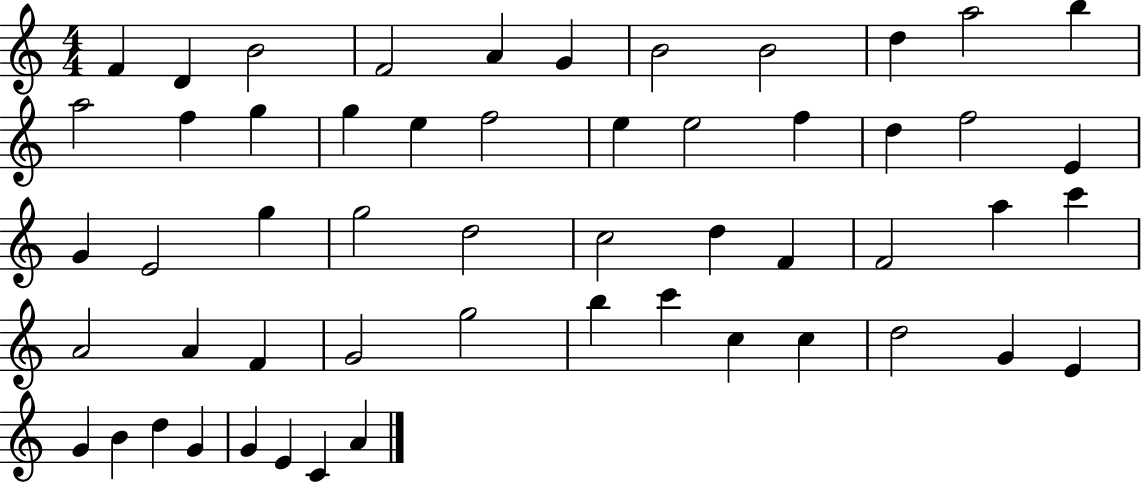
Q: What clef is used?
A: treble